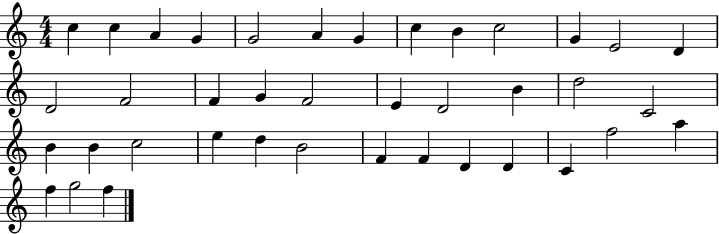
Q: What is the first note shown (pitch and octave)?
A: C5